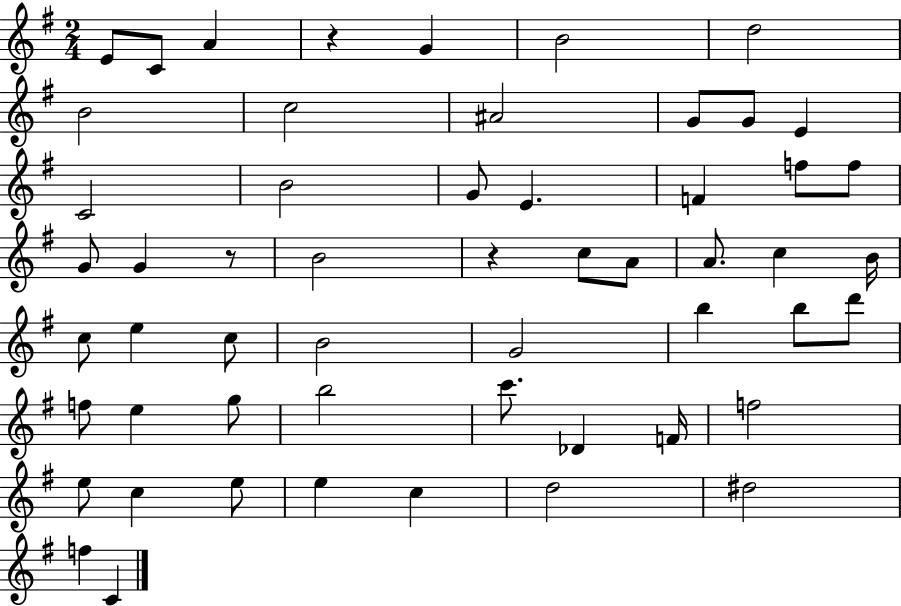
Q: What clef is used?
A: treble